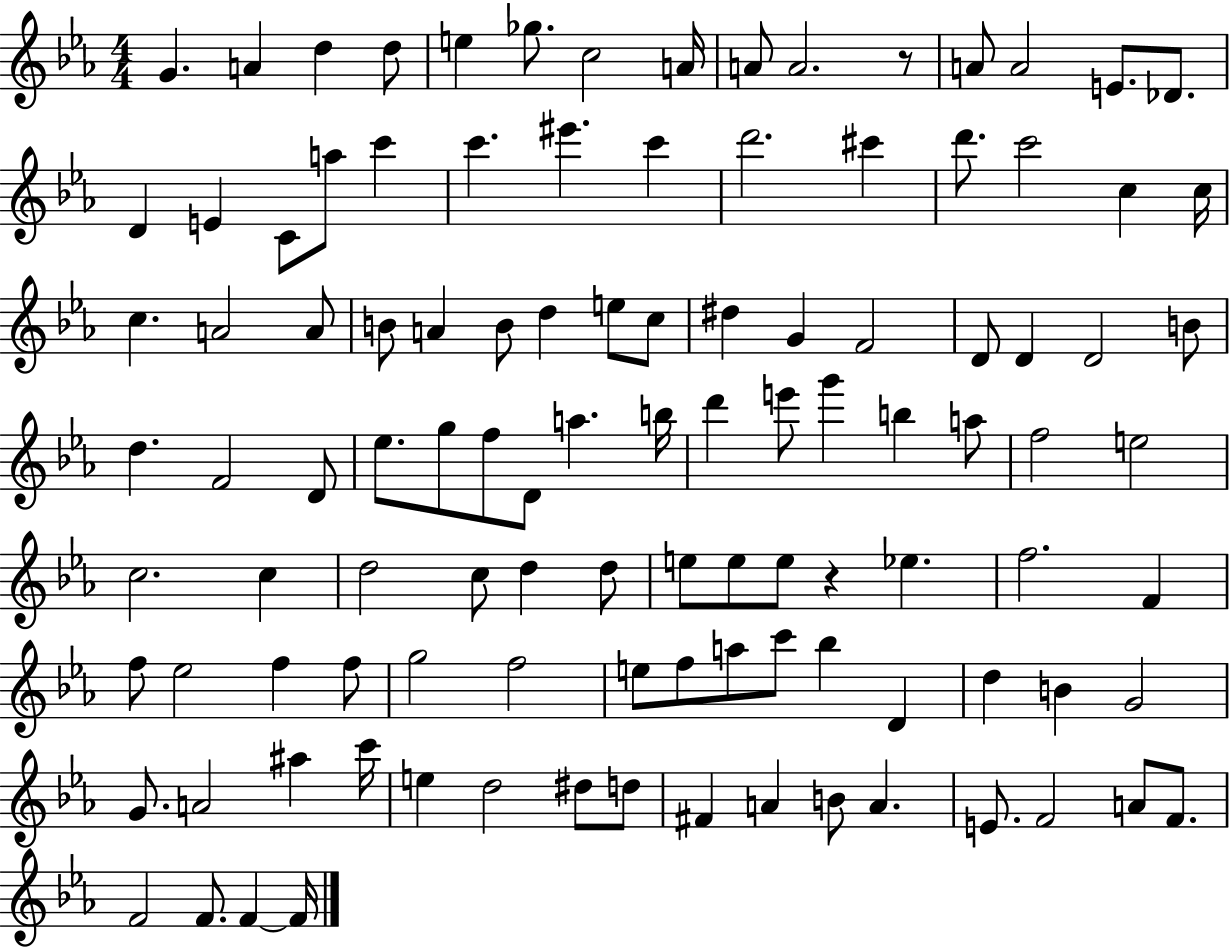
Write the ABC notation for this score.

X:1
T:
M:4/4
L:1/8
K:Eb
G3 =A2 d2 d | =e2 _g3/2 c4 =A/2 | =A =A6 z | =A =A4 =E3/2 _D3/2 |
D2 =E2 C =a c'2 | c'3 ^e'3 c'2 | d'6 ^c'2 | d'3/2 c'4 c2 c/2 |
c3 =A4 =A | =B =A2 =B d2 =e c | ^d2 G2 F4 | D D2 D4 =B |
d3 F4 D | e3/2 g f D =a3 =b/2 | d'2 =e' g'2 =b2 =a | f4 =e4 |
c6 c2 | d4 c d2 d | =e =e =e z2 _e3 | f6 F2 |
f e4 f2 f | g4 f4 | =e f =a c' b2 D2 | d2 =B2 G4 |
G3/2 =A4 ^a2 c'/2 | =e2 d4 ^d =d | ^F2 =A2 =B =A3 | =E3/2 F4 =A F3/2 |
F4 F3/2 F2- F/2 |]